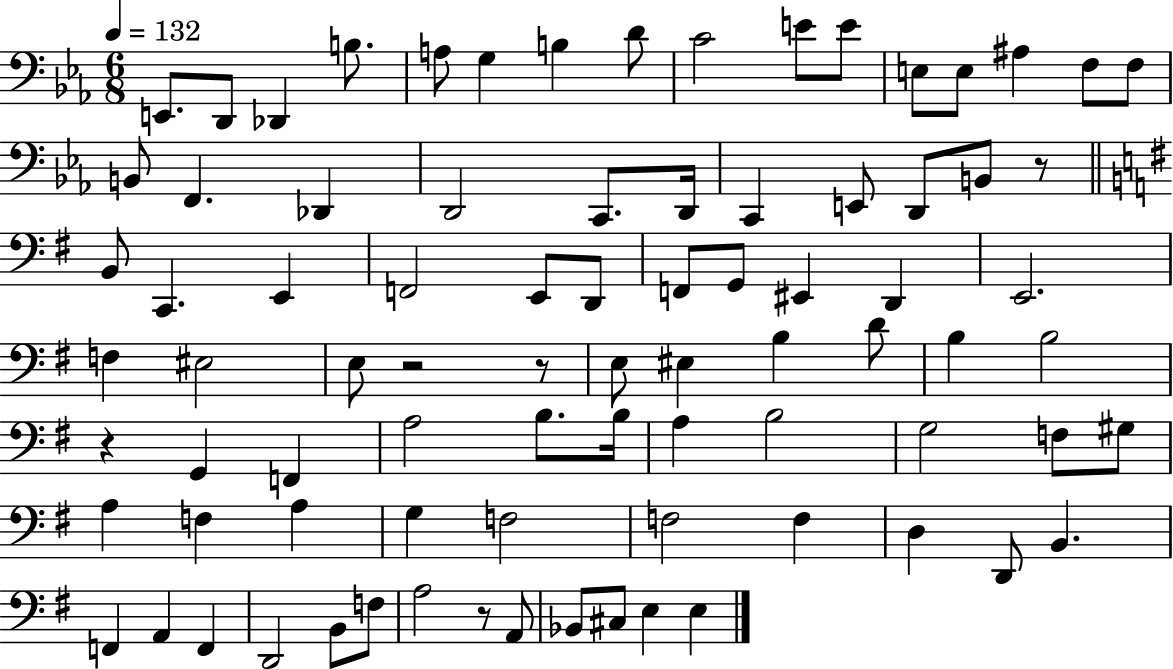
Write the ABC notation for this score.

X:1
T:
M:6/8
L:1/8
Q:1/4=132
K:Eb clef=bass
=E,,3/2 D,, _D,,2 =B,3/2 | =A, G,2 =B,2 D | C4 =E =E | =E, =E, ^A,2 F, F, |
=B,, F,,3 _D,,2 | D,,4 C,,3/2 D,,/2 | C,,2 =E,, D,, =B,, z ||
K:G clef=bass
B,, C,,3 E,,2 | =F,,4 E,, D,, | =F,, G,, ^E,,2 D,,2 | E,,6 |
=F,2 ^E,4 | E, z4 z | E, ^E,2 B,2 D | B,2 B,4 |
z2 G,,2 =F,,2 | A,4 B,3/2 B,/2 | A,2 B,4 | G,4 =F, ^G, |
A,2 =F,2 A,2 | G,2 =F,4 | =F,4 =F,2 | D,2 D,, B,,3 |
=F,,2 A,,2 =F,,2 | D,,4 B,, =F, | A,4 z A,, | _B,, ^C, E,2 E,2 |]